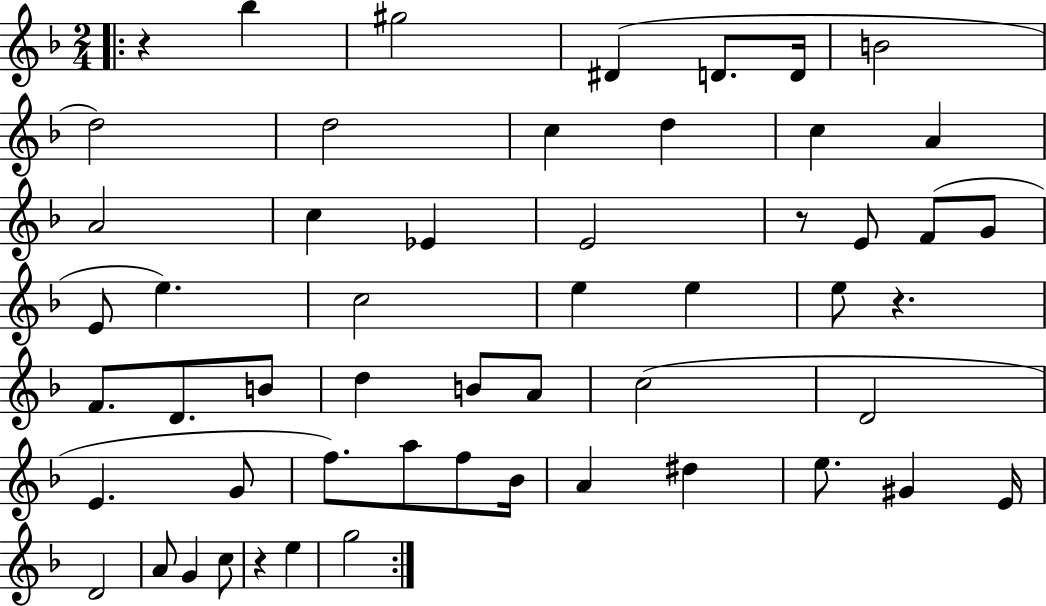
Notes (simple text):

R/q Bb5/q G#5/h D#4/q D4/e. D4/s B4/h D5/h D5/h C5/q D5/q C5/q A4/q A4/h C5/q Eb4/q E4/h R/e E4/e F4/e G4/e E4/e E5/q. C5/h E5/q E5/q E5/e R/q. F4/e. D4/e. B4/e D5/q B4/e A4/e C5/h D4/h E4/q. G4/e F5/e. A5/e F5/e Bb4/s A4/q D#5/q E5/e. G#4/q E4/s D4/h A4/e G4/q C5/e R/q E5/q G5/h